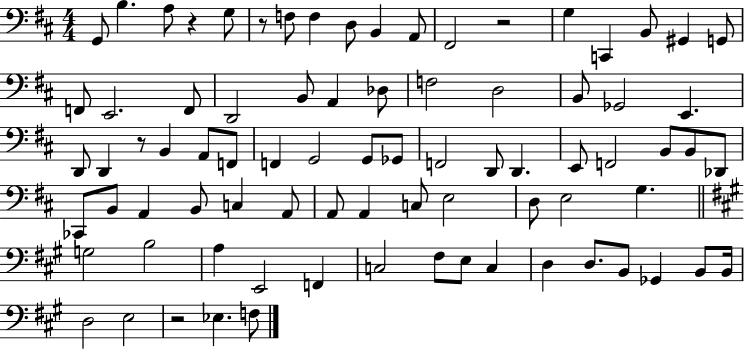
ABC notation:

X:1
T:
M:4/4
L:1/8
K:D clef=bass
G,, B,3 A, z2 G, | z =F, =F,2 D, B,,2 A,, | F,,4 z4 | G,2 =C,,2 B,, ^G,,2 =G,, |
=F,, E,,6 =F,, | D,,4 B,, A,,2 _D, | =F,4 D,4 | B,, _G,,4 E,,3 |
D,, D,,2 z B,,2 A,, =F,, | =F,,2 G,,4 G,, _G,, | =F,,4 D,, D,,3 | E,, =F,,4 B,, B,, _D,, |
_C,, B,, A,,2 B,, =C,2 A,, | A,, A,,2 =C, E,4 | D, E,4 G,3 ||
K:A clef=bass
=G,4 B,4 | A,2 E,,4 =F,,2 | =C,4 F, E, =C,2 | D,2 D,3/2 B,, _G,,2 B,, B,,/2 |
D,4 E,4 | z4 _E,3 =F, |]